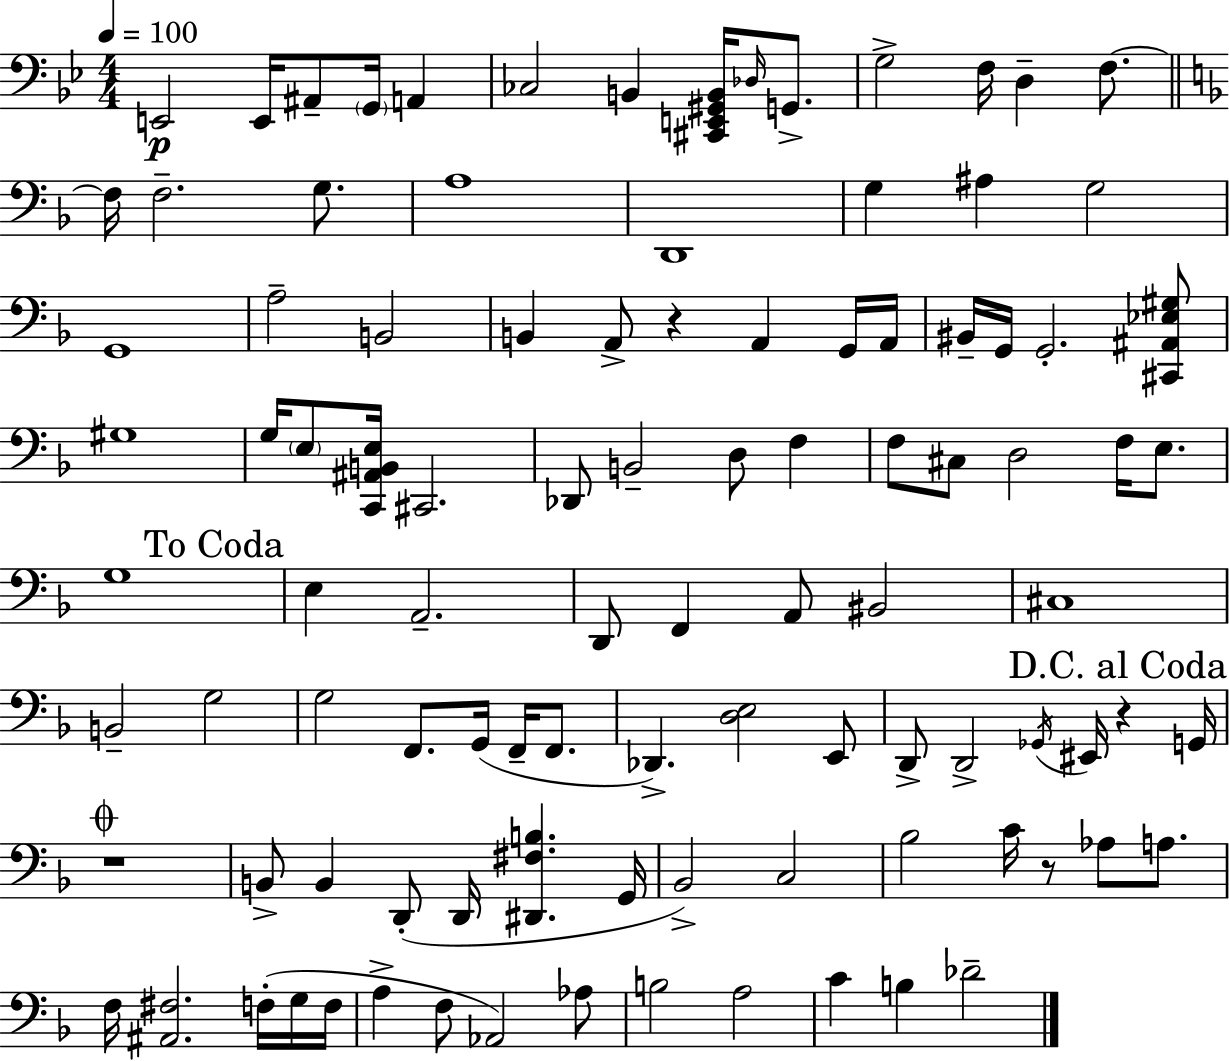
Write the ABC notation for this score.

X:1
T:
M:4/4
L:1/8
Q:1/4=100
K:Bb clef=bass
!p!=E,,4 =E,,/2 !tenuto!^A,, G,,/2 =A,,2 | _C,4 =B,,2 [^C,,=E,,^G,,=B,,]/2 {_D,/2} !accent!=G,,3/2 | !accent!G,4 F,/2 !tenuto!D,2 F,3/2- ||
K:F clef=bass
F,/2 !tenuto!F,6 G,3/2 | A,8 | D,,8 | G,2 ^A,2 G,4 |
G,,8 | !tenuto!A,4 =B,,4 | =B,,2 !accent!A,, z2 A,,2 G,,/2 A,,/2 | !tenuto!^B,,/2 G,,/2 .G,,6 [^C,,^A,,_E,^G,] |
^G,8 | G,/2 E, [C,,^A,,=B,,E,]/2 ^C,,6 | _D,, !tenuto!=B,,4 =D, F,2 | F, ^C, D,4 F,/2 E,3/2 |
G,8 "^To Coda"| E,2 !tenuto!A,,6 | D,, F,,2 A,, ^B,,4 | ^C,8 |
!tenuto!=B,,4 G,4 | G,4 F,,3/2 (G,,/2 !tenuto!F,,/2 F,,3/2 | !accent!_D,,3) [=D,E,]4 E,, | !accent!D,, !accent!D,,4 {/_G,,/2} ^E,,/2 z2 =G,,/2 "^D.C. al Coda"|
!coda!z8 | !accent!=B,, =B,,2 (.D,, D,,/2 [^D,,^F,=B,]3 G,,/2 | !accent!B,,4) C,4 | B,4 C/2 z _A, =A,3/2 |
F,/2 [^A,,^F,]6 (.=F,/2 G,/2 =F,/2 | !accent!A,2 F, _A,,4) _A, | =B,4 A,4 | C2 =B,2 !tenuto!_D4 |]